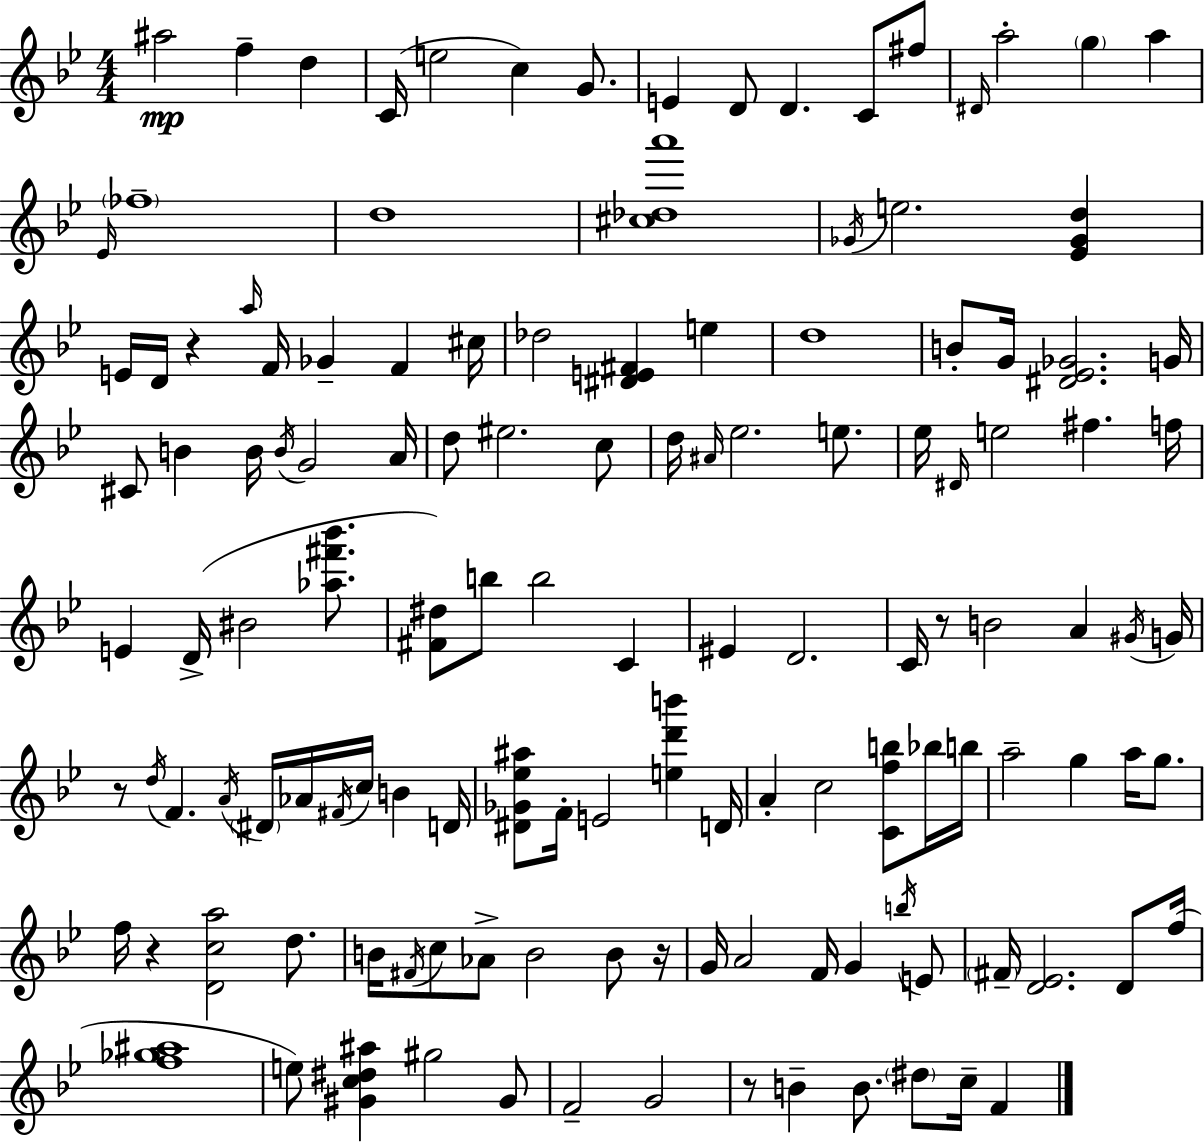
{
  \clef treble
  \numericTimeSignature
  \time 4/4
  \key g \minor
  ais''2\mp f''4-- d''4 | c'16( e''2 c''4) g'8. | e'4 d'8 d'4. c'8 fis''8 | \grace { dis'16 } a''2-. \parenthesize g''4 a''4 | \break \grace { ees'16 } \parenthesize fes''1-- | d''1 | <cis'' des'' a'''>1 | \acciaccatura { ges'16 } e''2. <ees' ges' d''>4 | \break e'16 d'16 r4 \grace { a''16 } f'16 ges'4-- f'4 cis''16 | des''2 <dis' e' fis'>4 e''4 | d''1 | b'8-. g'16 <dis' ees' ges'>2. g'16 | \break cis'8 b'4 b'16 \acciaccatura { b'16 } g'2 a'16 | d''8 eis''2. c''8 | d''16 \grace { ais'16 } ees''2. e''8. | ees''16 \grace { dis'16 } e''2 fis''4. f''16 | \break e'4 d'16->( bis'2 <aes'' fis''' bes'''>8. | <fis' dis''>8) b''8 b''2 c'4 | eis'4 d'2. | c'16 r8 b'2 a'4 \acciaccatura { gis'16 } g'16 | \break r8 \acciaccatura { d''16 } f'4. \acciaccatura { a'16 } \parenthesize dis'16 aes'16 \acciaccatura { fis'16 } c''16 b'4 d'16 | <dis' ges' ees'' ais''>8 f'16-. e'2 <e'' d''' b'''>4 d'16 | a'4-. c''2 <c' f'' b''>8 bes''16 b''16 | a''2-- g''4 a''16 g''8. | \break f''16 r4 <d' c'' a''>2 d''8. | b'16 \acciaccatura { fis'16 } c''8 aes'8-> b'2 b'8 r16 | g'16 a'2 f'16 g'4 \acciaccatura { b''16 } e'8 | \parenthesize fis'16-- <d' ees'>2. d'8 f''16( | \break <f'' ges'' ais''>1 | e''8) <gis' c'' dis'' ais''>4 gis''2 gis'8 | f'2-- g'2 | r8 b'4-- b'8. \parenthesize dis''8 c''16-- f'4 | \break \bar "|."
}